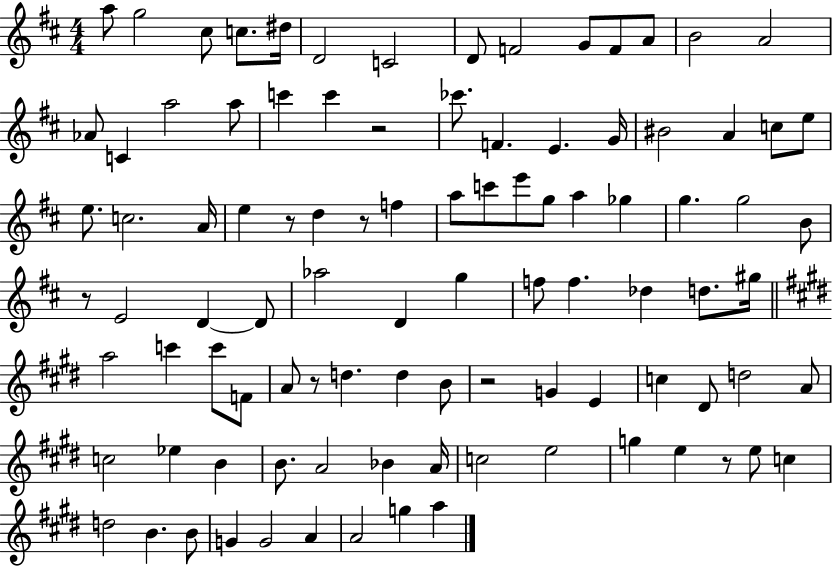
{
  \clef treble
  \numericTimeSignature
  \time 4/4
  \key d \major
  a''8 g''2 cis''8 c''8. dis''16 | d'2 c'2 | d'8 f'2 g'8 f'8 a'8 | b'2 a'2 | \break aes'8 c'4 a''2 a''8 | c'''4 c'''4 r2 | ces'''8. f'4. e'4. g'16 | bis'2 a'4 c''8 e''8 | \break e''8. c''2. a'16 | e''4 r8 d''4 r8 f''4 | a''8 c'''8 e'''8 g''8 a''4 ges''4 | g''4. g''2 b'8 | \break r8 e'2 d'4~ d'8 | aes''2 d'4 g''4 | f''8 f''4. des''4 d''8. gis''16 | \bar "||" \break \key e \major a''2 c'''4 c'''8 f'8 | a'8 r8 d''4. d''4 b'8 | r2 g'4 e'4 | c''4 dis'8 d''2 a'8 | \break c''2 ees''4 b'4 | b'8. a'2 bes'4 a'16 | c''2 e''2 | g''4 e''4 r8 e''8 c''4 | \break d''2 b'4. b'8 | g'4 g'2 a'4 | a'2 g''4 a''4 | \bar "|."
}